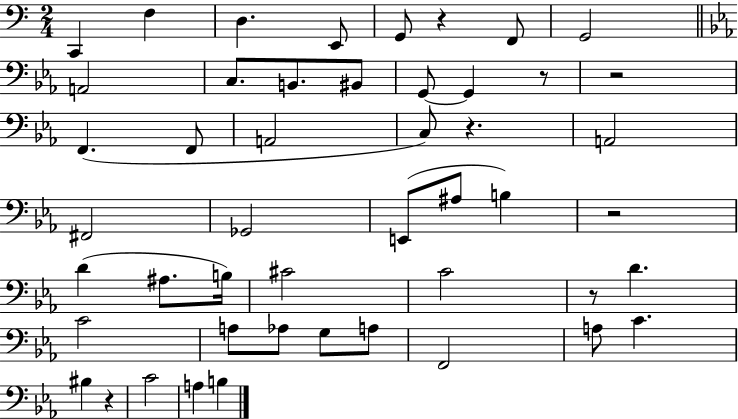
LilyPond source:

{
  \clef bass
  \numericTimeSignature
  \time 2/4
  \key c \major
  c,4 f4 | d4. e,8 | g,8 r4 f,8 | g,2 | \break \bar "||" \break \key ees \major a,2 | c8. b,8. bis,8 | g,8~ g,4 r8 | r2 | \break f,4.( f,8 | a,2 | c8) r4. | a,2 | \break fis,2 | ges,2 | e,8( ais8 b4) | r2 | \break d'4( ais8. b16) | cis'2 | c'2 | r8 d'4. | \break c'2 | a8 aes8 g8 a8 | f,2 | a8 c'4. | \break bis4 r4 | c'2 | a4 b4 | \bar "|."
}